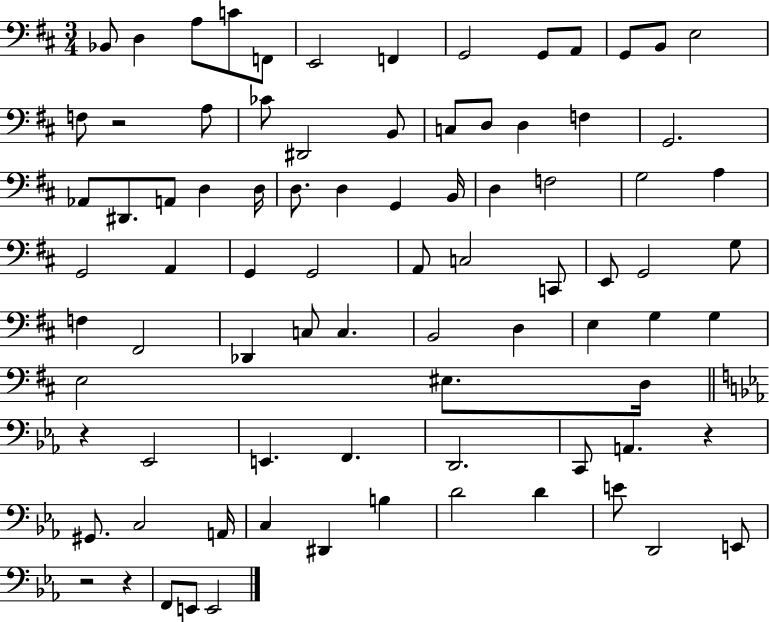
{
  \clef bass
  \numericTimeSignature
  \time 3/4
  \key d \major
  bes,8 d4 a8 c'8 f,8 | e,2 f,4 | g,2 g,8 a,8 | g,8 b,8 e2 | \break f8 r2 a8 | ces'8 dis,2 b,8 | c8 d8 d4 f4 | g,2. | \break aes,8 dis,8. a,8 d4 d16 | d8. d4 g,4 b,16 | d4 f2 | g2 a4 | \break g,2 a,4 | g,4 g,2 | a,8 c2 c,8 | e,8 g,2 g8 | \break f4 fis,2 | des,4 c8 c4. | b,2 d4 | e4 g4 g4 | \break e2 eis8. d16 | \bar "||" \break \key ees \major r4 ees,2 | e,4. f,4. | d,2. | c,8 a,4. r4 | \break gis,8. c2 a,16 | c4 dis,4 b4 | d'2 d'4 | e'8 d,2 e,8 | \break r2 r4 | f,8 e,8 e,2 | \bar "|."
}